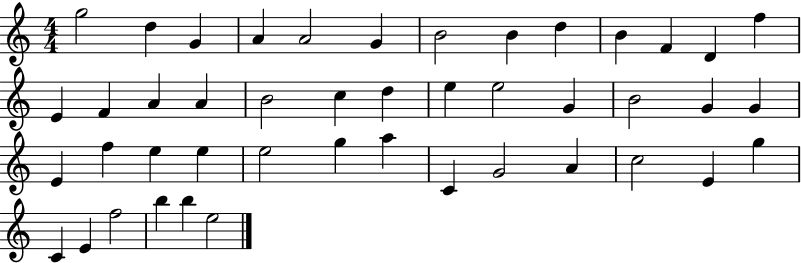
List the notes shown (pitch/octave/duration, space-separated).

G5/h D5/q G4/q A4/q A4/h G4/q B4/h B4/q D5/q B4/q F4/q D4/q F5/q E4/q F4/q A4/q A4/q B4/h C5/q D5/q E5/q E5/h G4/q B4/h G4/q G4/q E4/q F5/q E5/q E5/q E5/h G5/q A5/q C4/q G4/h A4/q C5/h E4/q G5/q C4/q E4/q F5/h B5/q B5/q E5/h